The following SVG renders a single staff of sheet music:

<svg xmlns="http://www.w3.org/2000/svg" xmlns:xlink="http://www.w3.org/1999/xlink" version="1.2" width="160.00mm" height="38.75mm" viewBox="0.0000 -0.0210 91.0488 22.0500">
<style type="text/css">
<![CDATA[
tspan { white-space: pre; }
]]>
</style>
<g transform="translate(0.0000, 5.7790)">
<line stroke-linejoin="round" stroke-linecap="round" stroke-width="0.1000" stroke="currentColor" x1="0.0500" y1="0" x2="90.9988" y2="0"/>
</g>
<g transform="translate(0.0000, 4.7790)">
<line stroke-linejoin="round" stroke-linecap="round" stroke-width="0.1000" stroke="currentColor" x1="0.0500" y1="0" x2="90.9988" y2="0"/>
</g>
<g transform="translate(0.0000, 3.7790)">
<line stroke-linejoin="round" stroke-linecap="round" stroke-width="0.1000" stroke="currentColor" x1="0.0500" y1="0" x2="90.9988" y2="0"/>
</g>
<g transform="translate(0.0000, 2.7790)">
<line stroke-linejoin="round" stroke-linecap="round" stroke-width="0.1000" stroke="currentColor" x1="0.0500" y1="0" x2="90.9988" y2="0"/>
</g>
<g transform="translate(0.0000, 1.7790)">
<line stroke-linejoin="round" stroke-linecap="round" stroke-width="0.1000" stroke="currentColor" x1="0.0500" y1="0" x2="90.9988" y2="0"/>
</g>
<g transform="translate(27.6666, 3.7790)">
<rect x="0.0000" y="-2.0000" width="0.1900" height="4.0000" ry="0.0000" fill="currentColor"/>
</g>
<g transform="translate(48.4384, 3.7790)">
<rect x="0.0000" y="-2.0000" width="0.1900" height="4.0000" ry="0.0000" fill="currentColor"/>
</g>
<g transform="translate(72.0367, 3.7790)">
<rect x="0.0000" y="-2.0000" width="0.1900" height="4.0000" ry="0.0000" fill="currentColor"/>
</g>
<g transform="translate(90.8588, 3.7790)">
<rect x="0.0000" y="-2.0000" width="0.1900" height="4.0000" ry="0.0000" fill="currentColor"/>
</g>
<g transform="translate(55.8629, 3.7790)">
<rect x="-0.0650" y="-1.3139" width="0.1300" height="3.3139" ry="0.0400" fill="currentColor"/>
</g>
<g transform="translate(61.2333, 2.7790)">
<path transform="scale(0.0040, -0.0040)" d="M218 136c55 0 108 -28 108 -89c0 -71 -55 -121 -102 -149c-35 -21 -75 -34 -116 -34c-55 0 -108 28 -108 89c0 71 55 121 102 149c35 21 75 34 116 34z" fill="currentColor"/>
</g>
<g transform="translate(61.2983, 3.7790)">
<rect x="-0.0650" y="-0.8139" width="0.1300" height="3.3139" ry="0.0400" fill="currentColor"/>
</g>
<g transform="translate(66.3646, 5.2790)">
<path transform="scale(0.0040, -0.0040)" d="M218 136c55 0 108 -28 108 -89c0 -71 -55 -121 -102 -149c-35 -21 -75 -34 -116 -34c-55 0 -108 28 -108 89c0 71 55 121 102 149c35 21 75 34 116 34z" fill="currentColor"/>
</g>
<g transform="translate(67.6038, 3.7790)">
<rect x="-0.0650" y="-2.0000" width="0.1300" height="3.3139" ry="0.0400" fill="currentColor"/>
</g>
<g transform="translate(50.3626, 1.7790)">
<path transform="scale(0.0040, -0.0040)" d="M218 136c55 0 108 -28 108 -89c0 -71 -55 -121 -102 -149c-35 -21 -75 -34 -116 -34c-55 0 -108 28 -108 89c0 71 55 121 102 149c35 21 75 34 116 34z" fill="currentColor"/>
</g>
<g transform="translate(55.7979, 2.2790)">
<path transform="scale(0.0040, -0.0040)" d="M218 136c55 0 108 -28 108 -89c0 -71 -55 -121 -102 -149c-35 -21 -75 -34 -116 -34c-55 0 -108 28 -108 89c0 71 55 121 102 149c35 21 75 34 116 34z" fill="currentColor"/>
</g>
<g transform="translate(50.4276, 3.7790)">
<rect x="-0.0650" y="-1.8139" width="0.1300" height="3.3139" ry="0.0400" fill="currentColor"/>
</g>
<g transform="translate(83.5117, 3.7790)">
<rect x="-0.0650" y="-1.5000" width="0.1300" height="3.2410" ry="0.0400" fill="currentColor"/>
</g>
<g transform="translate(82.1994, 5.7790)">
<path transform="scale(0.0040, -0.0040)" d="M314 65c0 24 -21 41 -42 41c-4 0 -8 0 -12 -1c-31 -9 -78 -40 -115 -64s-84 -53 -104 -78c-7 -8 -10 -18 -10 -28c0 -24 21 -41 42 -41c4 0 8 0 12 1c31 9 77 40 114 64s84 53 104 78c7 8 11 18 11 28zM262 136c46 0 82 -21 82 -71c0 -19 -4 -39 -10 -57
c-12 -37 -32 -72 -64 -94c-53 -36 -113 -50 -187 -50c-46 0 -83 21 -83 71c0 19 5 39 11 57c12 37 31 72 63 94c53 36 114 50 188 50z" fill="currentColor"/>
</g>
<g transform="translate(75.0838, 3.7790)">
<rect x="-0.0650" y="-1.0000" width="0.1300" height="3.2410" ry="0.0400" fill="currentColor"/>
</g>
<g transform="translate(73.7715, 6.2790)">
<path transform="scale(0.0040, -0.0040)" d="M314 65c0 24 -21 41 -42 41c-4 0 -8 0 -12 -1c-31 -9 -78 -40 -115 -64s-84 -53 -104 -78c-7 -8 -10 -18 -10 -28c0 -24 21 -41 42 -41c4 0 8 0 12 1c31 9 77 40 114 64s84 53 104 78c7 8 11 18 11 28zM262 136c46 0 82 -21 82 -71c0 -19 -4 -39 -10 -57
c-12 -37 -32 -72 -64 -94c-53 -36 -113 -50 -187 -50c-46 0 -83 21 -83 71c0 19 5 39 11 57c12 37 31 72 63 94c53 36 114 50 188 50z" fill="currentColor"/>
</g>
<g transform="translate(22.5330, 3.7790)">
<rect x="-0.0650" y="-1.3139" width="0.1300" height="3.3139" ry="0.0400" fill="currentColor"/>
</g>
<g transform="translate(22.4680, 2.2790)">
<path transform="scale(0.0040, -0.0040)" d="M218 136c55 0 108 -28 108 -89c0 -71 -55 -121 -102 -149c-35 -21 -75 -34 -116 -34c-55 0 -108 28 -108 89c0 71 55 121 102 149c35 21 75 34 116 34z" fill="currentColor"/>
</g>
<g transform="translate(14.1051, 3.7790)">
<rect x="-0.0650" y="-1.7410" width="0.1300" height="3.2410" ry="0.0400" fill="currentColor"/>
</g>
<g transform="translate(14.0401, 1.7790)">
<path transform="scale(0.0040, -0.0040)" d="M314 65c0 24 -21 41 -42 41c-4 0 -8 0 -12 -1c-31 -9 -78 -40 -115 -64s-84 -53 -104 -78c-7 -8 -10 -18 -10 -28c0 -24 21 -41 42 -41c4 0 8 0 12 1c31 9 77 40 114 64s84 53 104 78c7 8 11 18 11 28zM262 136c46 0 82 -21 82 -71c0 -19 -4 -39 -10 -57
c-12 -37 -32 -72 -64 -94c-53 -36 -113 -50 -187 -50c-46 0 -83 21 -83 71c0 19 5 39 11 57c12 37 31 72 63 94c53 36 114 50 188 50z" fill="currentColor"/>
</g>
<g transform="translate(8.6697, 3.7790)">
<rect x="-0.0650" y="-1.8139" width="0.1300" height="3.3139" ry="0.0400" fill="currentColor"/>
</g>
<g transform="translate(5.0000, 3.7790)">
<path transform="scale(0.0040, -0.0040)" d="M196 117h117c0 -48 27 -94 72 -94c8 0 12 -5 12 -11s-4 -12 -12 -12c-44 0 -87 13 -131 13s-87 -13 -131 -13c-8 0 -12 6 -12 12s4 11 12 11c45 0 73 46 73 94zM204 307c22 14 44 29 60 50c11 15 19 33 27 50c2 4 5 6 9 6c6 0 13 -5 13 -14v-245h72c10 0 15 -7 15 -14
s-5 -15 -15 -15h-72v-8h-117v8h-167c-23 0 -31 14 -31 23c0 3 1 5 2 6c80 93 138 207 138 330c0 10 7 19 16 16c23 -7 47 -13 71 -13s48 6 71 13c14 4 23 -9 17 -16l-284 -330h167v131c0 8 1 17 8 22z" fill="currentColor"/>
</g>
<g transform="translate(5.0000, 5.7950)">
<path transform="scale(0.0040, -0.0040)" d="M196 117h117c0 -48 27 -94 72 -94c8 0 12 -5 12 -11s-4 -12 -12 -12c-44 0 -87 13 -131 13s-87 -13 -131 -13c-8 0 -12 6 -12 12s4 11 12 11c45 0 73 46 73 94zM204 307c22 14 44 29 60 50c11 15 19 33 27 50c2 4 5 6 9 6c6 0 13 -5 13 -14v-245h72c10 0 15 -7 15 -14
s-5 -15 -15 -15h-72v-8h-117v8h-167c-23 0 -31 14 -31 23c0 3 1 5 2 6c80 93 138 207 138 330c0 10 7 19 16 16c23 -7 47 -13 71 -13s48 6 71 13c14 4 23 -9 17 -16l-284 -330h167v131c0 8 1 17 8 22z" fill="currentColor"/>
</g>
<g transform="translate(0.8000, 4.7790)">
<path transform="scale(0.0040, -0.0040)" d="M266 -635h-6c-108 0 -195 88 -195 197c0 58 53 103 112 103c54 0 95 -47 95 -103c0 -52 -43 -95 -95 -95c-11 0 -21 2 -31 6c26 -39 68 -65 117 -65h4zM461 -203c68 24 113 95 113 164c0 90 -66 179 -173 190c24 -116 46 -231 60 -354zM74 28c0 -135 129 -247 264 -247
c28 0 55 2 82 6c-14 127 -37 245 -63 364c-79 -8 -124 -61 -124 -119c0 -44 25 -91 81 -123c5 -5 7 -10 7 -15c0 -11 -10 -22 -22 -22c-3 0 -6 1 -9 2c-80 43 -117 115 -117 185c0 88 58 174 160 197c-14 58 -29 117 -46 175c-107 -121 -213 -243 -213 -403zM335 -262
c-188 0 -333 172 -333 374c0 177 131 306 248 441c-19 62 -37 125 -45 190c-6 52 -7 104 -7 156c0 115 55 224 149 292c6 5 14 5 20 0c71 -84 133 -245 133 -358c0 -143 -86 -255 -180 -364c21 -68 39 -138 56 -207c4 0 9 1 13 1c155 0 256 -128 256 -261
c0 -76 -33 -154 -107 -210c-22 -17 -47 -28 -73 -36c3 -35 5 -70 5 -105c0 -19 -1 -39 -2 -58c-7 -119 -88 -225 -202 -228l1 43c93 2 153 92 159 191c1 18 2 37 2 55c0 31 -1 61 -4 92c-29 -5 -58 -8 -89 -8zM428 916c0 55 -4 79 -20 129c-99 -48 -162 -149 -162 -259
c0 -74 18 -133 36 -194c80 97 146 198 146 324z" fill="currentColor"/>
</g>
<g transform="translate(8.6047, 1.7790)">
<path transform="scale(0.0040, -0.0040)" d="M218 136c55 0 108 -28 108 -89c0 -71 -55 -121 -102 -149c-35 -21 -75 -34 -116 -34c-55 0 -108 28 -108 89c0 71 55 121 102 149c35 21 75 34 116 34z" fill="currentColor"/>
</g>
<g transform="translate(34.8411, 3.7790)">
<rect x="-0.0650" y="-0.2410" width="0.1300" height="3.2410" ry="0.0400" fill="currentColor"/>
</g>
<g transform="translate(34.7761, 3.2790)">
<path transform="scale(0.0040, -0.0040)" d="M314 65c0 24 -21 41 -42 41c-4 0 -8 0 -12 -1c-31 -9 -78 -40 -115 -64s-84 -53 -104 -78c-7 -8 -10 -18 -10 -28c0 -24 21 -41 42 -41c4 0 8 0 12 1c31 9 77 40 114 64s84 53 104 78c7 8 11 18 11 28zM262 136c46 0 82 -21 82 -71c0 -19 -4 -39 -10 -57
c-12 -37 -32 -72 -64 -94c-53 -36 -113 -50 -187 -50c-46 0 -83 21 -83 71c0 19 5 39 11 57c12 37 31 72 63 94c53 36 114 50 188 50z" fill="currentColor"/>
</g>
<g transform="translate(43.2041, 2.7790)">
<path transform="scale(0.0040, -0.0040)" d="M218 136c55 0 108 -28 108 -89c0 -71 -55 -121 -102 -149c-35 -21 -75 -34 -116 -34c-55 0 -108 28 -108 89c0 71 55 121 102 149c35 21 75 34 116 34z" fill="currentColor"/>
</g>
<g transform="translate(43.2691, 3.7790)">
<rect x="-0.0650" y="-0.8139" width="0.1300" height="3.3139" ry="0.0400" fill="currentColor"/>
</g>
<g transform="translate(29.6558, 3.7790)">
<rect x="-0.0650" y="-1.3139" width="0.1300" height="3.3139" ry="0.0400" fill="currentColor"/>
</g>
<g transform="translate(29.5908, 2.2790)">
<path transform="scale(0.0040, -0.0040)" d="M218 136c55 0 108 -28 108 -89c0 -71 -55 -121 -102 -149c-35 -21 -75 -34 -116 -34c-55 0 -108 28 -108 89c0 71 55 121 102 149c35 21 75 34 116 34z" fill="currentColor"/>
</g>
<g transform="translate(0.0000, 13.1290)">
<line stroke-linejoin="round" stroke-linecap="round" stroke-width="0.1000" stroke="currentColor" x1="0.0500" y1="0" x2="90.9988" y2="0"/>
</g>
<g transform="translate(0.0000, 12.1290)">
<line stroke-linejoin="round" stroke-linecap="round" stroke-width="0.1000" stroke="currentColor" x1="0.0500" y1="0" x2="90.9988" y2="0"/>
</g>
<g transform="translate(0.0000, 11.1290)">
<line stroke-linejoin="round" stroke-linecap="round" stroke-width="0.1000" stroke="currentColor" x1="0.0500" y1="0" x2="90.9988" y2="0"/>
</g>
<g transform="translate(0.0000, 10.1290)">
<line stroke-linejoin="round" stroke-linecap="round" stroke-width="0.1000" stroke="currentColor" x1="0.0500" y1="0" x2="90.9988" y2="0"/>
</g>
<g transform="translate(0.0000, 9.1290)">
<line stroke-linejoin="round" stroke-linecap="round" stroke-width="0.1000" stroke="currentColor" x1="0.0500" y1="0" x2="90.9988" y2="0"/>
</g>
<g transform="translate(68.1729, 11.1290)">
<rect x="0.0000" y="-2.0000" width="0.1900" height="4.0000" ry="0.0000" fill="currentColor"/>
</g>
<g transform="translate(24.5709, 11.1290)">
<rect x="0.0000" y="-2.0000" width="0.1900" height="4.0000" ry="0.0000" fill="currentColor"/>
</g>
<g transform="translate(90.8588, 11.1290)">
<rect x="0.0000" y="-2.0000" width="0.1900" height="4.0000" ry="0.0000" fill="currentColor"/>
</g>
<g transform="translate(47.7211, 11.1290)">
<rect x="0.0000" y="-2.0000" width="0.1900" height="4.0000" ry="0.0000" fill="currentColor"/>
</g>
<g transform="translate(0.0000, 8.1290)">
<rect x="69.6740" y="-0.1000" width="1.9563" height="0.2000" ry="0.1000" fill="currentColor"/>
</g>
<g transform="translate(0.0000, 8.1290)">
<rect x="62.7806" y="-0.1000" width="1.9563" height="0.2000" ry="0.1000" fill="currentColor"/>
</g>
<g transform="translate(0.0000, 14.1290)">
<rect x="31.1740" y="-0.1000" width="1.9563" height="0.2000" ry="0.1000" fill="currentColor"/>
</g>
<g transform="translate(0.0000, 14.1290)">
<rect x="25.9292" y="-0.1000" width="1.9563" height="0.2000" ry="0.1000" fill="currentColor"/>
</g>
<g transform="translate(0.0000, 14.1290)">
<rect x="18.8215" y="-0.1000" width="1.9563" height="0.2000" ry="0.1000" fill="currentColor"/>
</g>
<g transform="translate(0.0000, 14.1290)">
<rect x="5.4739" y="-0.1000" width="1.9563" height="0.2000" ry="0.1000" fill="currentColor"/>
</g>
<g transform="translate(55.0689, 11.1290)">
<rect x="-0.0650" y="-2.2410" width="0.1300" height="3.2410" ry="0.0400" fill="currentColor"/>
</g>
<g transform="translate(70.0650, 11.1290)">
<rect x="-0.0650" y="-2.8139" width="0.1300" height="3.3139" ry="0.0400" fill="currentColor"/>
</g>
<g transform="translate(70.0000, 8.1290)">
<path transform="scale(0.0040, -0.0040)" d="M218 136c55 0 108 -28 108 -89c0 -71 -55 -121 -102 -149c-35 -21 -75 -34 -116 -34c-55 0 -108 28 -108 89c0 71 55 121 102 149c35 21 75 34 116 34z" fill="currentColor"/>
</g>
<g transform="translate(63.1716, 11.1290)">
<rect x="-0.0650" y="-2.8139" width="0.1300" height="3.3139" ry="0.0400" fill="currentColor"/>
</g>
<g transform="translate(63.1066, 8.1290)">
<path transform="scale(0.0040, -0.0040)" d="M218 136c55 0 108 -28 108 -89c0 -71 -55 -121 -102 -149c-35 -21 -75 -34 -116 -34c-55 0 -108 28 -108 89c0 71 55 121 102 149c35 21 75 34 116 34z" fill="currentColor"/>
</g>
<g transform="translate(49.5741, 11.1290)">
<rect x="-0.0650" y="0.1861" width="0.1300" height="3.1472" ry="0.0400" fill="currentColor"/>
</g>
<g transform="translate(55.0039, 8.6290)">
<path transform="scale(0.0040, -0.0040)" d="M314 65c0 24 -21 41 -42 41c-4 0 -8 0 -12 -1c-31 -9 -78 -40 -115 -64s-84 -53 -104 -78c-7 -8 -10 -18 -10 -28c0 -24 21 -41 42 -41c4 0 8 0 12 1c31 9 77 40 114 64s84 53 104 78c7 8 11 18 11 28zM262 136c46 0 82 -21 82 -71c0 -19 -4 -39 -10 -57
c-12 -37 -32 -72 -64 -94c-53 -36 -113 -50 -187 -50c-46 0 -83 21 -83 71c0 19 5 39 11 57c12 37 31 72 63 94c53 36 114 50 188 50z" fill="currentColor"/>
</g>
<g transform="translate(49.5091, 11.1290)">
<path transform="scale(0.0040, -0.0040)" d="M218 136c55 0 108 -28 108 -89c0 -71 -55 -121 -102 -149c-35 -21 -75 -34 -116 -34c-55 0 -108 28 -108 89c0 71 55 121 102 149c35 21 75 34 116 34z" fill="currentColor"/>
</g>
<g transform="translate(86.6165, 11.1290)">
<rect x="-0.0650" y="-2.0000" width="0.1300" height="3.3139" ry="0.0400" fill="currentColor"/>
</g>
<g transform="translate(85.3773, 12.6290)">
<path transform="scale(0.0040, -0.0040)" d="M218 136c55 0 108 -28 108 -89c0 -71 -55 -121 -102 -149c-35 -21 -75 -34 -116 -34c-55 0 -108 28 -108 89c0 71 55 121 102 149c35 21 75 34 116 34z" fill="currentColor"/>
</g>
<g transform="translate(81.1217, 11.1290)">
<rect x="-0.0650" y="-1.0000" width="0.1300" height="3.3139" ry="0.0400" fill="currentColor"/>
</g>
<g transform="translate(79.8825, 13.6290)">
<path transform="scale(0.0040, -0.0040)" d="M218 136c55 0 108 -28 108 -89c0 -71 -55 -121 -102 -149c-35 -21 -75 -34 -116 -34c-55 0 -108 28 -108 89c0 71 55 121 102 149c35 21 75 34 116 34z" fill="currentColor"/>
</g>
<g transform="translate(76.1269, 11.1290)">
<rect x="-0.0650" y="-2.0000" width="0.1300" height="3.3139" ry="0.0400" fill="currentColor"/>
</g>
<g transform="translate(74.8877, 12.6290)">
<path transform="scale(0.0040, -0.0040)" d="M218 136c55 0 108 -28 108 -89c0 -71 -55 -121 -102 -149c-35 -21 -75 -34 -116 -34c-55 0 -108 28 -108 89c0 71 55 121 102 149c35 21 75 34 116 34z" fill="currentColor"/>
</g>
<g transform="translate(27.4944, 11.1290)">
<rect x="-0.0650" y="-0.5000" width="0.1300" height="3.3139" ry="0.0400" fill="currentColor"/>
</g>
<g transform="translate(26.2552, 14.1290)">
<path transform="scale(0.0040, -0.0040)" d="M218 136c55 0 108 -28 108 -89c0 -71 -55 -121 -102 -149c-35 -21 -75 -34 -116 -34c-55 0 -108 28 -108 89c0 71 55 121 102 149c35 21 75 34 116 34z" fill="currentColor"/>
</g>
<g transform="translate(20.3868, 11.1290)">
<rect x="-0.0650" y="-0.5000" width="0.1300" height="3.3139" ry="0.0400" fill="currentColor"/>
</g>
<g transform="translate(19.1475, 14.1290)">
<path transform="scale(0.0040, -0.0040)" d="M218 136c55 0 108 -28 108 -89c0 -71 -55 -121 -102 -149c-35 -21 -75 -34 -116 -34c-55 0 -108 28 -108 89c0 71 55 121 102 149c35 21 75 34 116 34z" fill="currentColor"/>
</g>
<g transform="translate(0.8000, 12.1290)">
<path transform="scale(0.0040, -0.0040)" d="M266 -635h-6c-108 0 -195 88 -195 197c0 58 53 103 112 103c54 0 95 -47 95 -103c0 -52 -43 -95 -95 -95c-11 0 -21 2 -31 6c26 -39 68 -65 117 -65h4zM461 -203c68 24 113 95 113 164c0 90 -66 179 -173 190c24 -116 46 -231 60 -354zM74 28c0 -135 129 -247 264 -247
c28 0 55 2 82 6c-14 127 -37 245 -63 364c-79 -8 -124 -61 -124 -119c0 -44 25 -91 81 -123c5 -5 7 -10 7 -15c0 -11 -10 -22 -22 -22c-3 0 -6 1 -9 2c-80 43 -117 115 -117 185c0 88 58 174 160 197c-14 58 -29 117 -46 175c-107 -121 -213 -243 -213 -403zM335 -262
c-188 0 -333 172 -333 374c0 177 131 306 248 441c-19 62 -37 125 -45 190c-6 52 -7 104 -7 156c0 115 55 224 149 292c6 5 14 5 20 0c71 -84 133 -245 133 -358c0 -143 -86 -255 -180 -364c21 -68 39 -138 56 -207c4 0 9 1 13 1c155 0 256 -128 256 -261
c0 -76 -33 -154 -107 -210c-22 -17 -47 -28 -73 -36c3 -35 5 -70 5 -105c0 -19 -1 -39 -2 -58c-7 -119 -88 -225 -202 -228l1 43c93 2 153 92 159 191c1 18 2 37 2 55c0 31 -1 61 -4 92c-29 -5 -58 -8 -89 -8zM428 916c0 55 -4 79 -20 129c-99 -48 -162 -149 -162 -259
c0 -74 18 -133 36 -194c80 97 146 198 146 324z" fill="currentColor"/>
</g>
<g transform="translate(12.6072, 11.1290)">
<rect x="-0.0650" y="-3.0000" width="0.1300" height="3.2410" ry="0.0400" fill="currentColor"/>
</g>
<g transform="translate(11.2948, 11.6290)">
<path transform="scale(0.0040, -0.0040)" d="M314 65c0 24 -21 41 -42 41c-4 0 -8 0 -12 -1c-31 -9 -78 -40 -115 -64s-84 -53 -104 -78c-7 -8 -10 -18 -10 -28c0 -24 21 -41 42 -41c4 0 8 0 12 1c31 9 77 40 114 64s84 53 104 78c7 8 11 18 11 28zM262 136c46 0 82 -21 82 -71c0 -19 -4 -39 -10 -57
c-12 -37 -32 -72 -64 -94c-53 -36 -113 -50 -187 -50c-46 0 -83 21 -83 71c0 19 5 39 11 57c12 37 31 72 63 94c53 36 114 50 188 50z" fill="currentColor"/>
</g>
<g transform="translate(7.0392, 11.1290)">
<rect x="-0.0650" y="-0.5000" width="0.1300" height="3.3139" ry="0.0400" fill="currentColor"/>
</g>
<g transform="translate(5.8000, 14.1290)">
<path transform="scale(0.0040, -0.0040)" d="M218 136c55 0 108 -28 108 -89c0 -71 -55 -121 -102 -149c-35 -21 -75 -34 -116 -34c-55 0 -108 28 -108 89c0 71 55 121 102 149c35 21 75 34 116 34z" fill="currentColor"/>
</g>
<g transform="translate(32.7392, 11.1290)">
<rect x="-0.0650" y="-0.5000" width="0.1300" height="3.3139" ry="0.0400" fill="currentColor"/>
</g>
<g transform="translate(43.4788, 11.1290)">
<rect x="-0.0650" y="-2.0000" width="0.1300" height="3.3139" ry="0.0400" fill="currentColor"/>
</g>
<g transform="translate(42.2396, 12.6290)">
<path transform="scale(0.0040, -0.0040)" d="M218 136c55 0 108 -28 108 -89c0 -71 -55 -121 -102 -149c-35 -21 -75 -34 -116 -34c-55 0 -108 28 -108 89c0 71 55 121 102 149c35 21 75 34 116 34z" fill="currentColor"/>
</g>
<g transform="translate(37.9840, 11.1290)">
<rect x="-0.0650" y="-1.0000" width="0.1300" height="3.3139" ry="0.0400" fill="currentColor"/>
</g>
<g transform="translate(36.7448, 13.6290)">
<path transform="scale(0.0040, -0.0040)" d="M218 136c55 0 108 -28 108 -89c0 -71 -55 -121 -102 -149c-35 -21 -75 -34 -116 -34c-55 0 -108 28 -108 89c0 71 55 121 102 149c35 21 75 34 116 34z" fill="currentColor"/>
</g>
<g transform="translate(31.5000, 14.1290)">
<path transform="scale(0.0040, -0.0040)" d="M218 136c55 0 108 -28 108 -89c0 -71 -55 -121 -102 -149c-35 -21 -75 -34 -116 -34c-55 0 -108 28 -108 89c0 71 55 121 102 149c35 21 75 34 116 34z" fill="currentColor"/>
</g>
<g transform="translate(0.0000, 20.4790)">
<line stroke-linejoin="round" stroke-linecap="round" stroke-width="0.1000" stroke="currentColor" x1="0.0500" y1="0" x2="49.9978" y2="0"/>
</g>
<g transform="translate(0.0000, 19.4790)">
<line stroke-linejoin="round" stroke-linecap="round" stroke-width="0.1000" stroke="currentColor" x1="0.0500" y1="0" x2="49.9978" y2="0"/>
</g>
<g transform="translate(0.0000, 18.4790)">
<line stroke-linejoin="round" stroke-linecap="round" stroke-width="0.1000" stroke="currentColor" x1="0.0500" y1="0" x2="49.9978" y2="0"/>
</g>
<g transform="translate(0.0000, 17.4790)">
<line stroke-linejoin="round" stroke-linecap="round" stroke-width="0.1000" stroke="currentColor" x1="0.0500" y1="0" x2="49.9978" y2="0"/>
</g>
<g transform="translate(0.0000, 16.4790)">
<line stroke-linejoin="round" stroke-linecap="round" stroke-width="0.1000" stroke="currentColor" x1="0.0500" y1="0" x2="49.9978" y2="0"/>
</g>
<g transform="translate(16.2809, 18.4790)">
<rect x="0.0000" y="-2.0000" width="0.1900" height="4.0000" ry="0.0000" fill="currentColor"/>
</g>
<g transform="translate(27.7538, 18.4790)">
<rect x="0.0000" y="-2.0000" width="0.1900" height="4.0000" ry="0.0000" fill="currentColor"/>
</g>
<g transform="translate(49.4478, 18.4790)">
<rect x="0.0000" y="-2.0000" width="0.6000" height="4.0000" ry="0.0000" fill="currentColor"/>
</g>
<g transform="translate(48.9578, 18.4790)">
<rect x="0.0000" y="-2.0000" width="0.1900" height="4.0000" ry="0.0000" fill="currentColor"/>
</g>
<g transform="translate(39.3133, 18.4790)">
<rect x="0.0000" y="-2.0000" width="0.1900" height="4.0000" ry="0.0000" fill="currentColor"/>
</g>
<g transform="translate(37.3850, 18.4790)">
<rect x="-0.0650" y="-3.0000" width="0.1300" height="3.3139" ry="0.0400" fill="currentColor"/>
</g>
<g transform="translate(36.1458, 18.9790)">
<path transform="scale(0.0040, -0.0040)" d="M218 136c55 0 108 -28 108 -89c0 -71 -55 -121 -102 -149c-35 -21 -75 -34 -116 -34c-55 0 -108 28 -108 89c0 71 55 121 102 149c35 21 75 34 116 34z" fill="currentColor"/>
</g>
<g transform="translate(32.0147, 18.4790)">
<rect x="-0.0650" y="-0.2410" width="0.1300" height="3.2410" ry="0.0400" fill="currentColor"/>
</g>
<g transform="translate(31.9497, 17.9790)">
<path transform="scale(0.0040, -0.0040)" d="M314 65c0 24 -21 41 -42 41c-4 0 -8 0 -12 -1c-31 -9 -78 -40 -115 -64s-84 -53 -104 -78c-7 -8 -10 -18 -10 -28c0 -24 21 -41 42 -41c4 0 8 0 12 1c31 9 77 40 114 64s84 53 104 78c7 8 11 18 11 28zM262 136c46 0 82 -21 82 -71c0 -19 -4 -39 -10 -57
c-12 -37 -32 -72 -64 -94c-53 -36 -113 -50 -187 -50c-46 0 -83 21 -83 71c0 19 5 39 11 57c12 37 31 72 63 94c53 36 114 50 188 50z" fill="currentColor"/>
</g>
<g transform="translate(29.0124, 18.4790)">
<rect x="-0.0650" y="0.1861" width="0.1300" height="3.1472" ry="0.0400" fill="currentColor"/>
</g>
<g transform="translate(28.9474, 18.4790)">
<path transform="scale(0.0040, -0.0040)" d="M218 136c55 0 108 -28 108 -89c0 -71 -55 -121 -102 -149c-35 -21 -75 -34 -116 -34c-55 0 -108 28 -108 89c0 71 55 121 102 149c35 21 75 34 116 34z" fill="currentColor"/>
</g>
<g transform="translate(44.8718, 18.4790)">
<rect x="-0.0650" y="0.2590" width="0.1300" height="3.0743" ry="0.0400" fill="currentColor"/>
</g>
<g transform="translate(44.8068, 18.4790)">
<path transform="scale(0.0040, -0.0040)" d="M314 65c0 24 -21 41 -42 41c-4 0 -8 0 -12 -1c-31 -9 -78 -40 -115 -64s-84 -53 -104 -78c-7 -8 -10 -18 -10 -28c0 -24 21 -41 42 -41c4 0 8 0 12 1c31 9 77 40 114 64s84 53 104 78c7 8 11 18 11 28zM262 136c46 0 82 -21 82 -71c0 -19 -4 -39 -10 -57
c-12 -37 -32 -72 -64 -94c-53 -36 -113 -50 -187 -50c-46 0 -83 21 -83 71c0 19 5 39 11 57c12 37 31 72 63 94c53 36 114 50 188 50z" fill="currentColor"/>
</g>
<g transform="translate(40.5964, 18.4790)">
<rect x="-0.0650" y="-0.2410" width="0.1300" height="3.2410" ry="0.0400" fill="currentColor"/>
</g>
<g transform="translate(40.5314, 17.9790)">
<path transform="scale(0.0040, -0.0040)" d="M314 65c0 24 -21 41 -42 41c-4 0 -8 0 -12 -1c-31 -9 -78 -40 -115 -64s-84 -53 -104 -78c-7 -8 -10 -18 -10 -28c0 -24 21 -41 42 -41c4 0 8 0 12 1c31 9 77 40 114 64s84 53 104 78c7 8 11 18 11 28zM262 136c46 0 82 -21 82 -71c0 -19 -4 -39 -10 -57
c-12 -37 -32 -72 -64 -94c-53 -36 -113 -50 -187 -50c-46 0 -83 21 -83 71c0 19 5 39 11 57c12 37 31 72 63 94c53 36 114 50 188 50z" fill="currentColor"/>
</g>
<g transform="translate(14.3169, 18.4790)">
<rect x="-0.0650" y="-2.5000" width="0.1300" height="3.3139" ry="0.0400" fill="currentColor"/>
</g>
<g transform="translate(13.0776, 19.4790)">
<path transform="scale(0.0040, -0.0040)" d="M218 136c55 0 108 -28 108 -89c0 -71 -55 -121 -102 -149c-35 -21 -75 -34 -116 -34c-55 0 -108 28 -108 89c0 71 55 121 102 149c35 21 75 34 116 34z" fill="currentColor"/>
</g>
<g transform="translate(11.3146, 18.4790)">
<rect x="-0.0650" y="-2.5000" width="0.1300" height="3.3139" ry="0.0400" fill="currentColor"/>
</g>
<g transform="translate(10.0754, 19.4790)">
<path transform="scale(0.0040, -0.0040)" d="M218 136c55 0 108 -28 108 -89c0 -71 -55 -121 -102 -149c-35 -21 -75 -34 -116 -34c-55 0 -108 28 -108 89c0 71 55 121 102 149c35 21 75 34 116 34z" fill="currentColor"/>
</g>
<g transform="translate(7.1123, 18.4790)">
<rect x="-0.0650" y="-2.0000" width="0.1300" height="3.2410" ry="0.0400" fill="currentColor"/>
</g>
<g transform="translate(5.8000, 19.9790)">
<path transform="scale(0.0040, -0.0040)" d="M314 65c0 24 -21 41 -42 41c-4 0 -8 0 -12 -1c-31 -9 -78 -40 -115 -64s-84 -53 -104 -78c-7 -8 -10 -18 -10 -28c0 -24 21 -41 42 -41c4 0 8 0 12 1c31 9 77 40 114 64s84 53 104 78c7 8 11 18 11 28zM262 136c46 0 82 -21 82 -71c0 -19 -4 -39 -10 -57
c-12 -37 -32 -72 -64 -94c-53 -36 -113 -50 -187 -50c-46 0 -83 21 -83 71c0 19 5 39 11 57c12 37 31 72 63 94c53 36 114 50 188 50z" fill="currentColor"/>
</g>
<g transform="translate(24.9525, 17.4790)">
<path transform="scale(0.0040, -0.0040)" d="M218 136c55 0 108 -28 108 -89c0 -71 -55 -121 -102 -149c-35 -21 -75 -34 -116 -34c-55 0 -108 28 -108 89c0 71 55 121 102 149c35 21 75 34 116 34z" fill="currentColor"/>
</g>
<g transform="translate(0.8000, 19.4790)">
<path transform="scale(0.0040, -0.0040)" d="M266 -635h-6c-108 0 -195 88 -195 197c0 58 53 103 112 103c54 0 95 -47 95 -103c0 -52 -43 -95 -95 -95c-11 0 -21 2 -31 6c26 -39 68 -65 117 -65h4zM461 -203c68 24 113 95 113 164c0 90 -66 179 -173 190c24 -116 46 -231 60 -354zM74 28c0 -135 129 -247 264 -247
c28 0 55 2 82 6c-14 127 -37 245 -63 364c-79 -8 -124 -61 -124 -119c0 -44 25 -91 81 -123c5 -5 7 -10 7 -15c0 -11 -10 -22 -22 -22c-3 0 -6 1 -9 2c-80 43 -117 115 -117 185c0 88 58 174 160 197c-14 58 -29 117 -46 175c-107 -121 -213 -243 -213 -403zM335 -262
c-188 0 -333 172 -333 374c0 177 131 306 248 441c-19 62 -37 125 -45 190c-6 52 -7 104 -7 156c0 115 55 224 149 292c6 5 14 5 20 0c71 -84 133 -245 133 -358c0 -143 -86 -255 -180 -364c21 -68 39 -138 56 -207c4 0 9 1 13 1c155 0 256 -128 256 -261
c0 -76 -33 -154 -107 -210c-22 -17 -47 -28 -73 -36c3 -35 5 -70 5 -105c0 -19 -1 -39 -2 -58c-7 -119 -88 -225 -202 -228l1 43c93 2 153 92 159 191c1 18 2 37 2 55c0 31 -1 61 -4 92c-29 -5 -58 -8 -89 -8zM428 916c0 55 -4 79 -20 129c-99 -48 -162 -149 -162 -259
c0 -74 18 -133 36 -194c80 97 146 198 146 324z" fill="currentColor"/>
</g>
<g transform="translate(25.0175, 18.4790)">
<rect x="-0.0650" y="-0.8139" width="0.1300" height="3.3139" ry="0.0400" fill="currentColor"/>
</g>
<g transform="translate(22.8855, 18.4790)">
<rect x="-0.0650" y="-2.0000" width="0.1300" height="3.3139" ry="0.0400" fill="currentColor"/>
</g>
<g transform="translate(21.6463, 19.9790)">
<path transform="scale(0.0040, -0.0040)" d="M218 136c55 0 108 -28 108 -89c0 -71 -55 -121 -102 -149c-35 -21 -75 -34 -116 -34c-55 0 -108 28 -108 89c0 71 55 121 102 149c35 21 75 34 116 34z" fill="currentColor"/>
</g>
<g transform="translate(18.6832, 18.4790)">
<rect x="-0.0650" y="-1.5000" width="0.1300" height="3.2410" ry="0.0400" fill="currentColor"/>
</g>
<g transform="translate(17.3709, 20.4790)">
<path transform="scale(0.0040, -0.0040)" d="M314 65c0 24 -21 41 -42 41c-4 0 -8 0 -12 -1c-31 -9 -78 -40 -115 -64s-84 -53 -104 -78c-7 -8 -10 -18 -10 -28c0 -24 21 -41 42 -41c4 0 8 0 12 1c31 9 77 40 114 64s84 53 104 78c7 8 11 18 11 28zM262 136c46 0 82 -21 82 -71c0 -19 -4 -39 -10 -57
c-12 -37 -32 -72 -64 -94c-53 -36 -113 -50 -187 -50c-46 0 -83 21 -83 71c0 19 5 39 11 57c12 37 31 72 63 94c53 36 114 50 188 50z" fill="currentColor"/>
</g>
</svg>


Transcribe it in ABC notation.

X:1
T:
M:4/4
L:1/8
K:C
f2 f4 e2 | e2 c4 d2 | f2 e2 d2 F2 | D4 E4 |
C2 A4 C2 | C2 C2 D2 F2 | B2 g4 a2 | a2 F2 D2 F2 |
F4 G2 G2 | E4 F2 d2 | B2 c4 A2 | c4 B4 |]